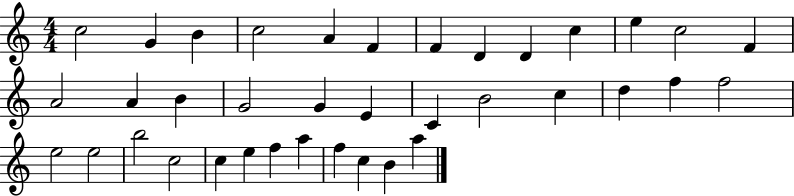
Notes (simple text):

C5/h G4/q B4/q C5/h A4/q F4/q F4/q D4/q D4/q C5/q E5/q C5/h F4/q A4/h A4/q B4/q G4/h G4/q E4/q C4/q B4/h C5/q D5/q F5/q F5/h E5/h E5/h B5/h C5/h C5/q E5/q F5/q A5/q F5/q C5/q B4/q A5/q